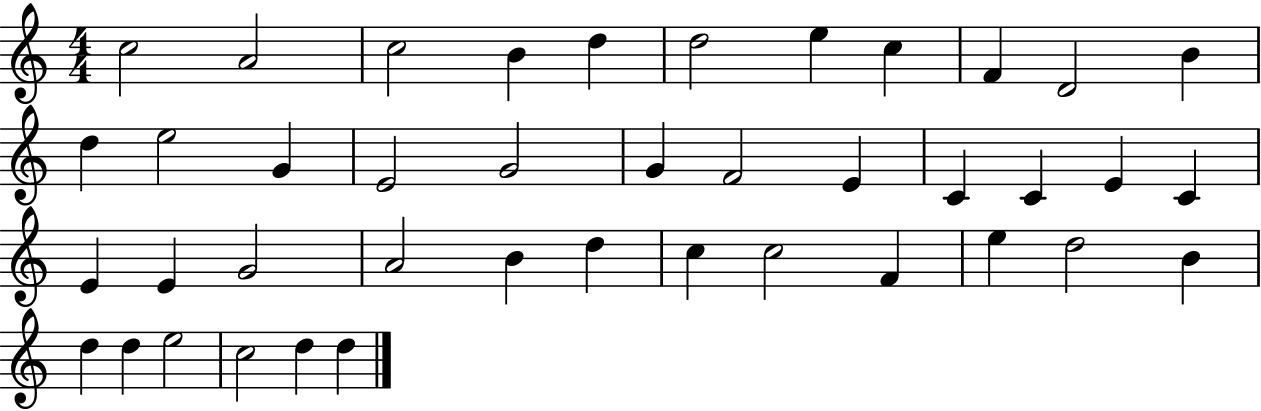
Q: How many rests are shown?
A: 0